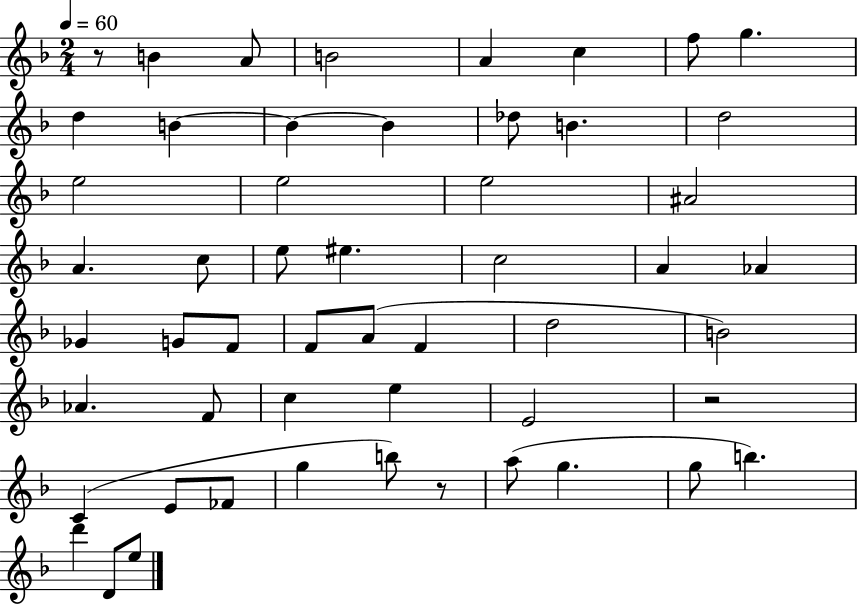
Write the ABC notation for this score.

X:1
T:
M:2/4
L:1/8
Q:1/4=60
K:F
z =B2 A | =B4 | A2 c2 | f g3 |
d2 =B2- | =B2- =B2 | _d =B3 | d4 |
e4 | e4 | e4 | ^A4 |
A3 c | e ^e3 | c4 | A2 _A2 |
_G2 =G F | F (A F2 | d4 | =B4) |
_A3 F | c2 e2 | E4 | z4 |
(C2 E _F | g2 =b) z | (a g3 | g =b3) |
d'2 D e |]